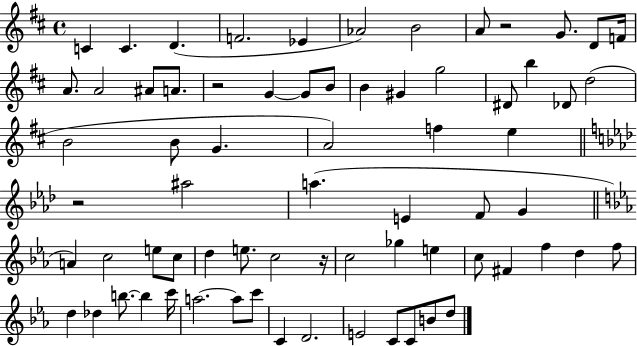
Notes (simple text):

C4/q C4/q. D4/q. F4/h. Eb4/q Ab4/h B4/h A4/e R/h G4/e. D4/e F4/s A4/e. A4/h A#4/e A4/e. R/h G4/q G4/e B4/e B4/q G#4/q G5/h D#4/e B5/q Db4/e D5/h B4/h B4/e G4/q. A4/h F5/q E5/q R/h A#5/h A5/q. E4/q F4/e G4/q A4/q C5/h E5/e C5/e D5/q E5/e. C5/h R/s C5/h Gb5/q E5/q C5/e F#4/q F5/q D5/q F5/e D5/q Db5/q B5/e. B5/q C6/s A5/h. A5/e C6/e C4/q D4/h. E4/h C4/e C4/e B4/e D5/e